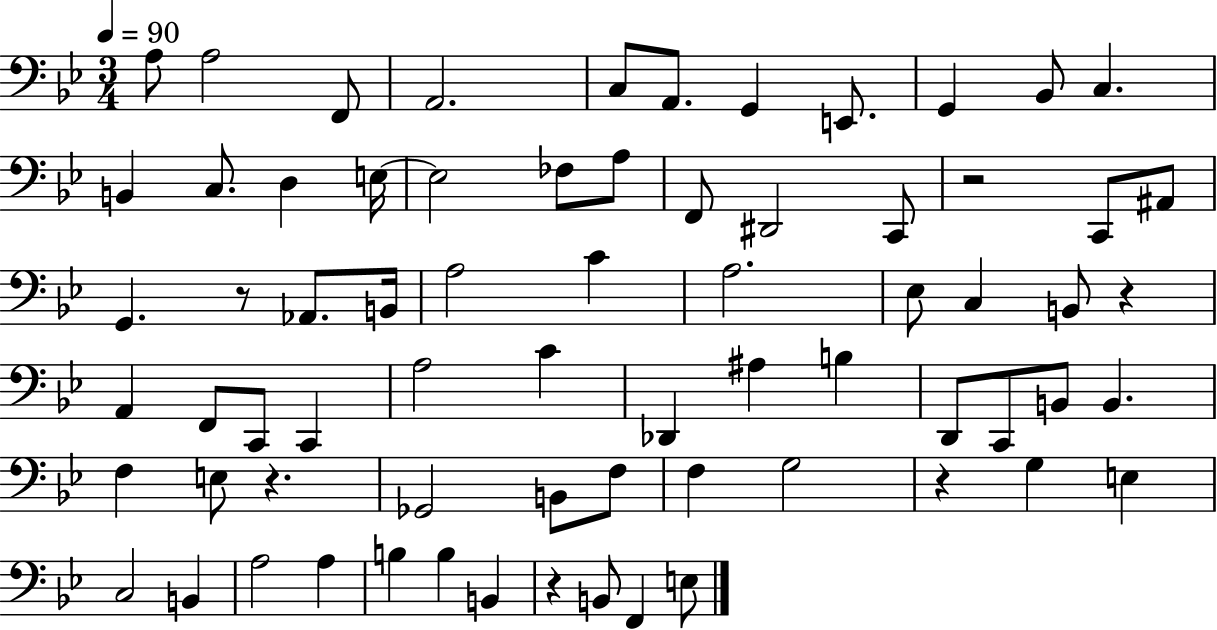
{
  \clef bass
  \numericTimeSignature
  \time 3/4
  \key bes \major
  \tempo 4 = 90
  a8 a2 f,8 | a,2. | c8 a,8. g,4 e,8. | g,4 bes,8 c4. | \break b,4 c8. d4 e16~ | e2 fes8 a8 | f,8 dis,2 c,8 | r2 c,8 ais,8 | \break g,4. r8 aes,8. b,16 | a2 c'4 | a2. | ees8 c4 b,8 r4 | \break a,4 f,8 c,8 c,4 | a2 c'4 | des,4 ais4 b4 | d,8 c,8 b,8 b,4. | \break f4 e8 r4. | ges,2 b,8 f8 | f4 g2 | r4 g4 e4 | \break c2 b,4 | a2 a4 | b4 b4 b,4 | r4 b,8 f,4 e8 | \break \bar "|."
}